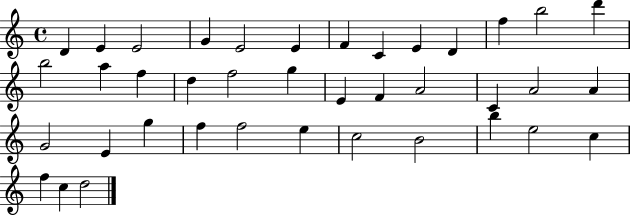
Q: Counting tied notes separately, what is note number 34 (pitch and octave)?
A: B5